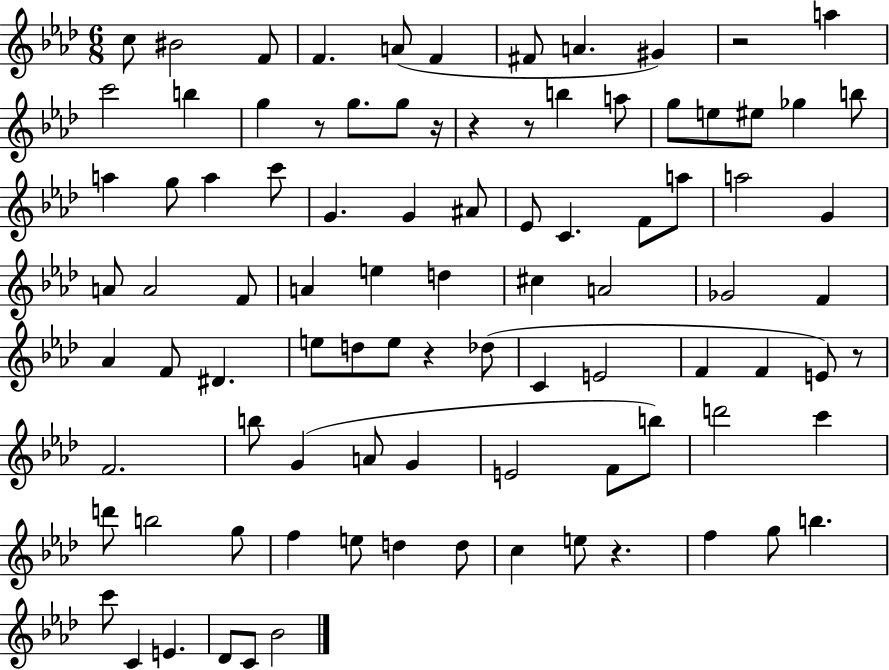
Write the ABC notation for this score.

X:1
T:
M:6/8
L:1/8
K:Ab
c ^B4 F | F3 (=A F2 | ^F =A3 ^G2) | z4 =a2 |
c'4 =b2 | g2 z g3/2 g z/2 | z2 z =b2 =a | g =e ^e _g2 =b |
=a2 g =a2 c' | G3 G2 ^A | E C3 F =a | =a4 G2 |
=A =A4 F | =A2 =e2 =d2 | ^c2 =A4 | _G4 F2 |
A2 F ^D3 | =e =d =e z2 (_d | C2 =E4 | F2 F2 =E) z |
F6 | =b (G2 =A G2 | =E4 F =b) | =d'4 c'2 |
=d' =b4 g | f2 =e =d2 =d | c2 =e z3 | f2 g =b3 |
c' C2 =E3 | D C B4 |]